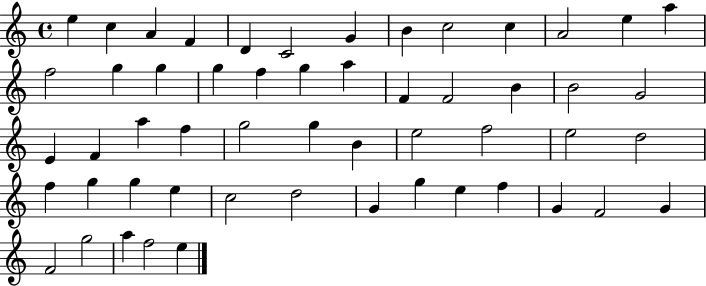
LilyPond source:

{
  \clef treble
  \time 4/4
  \defaultTimeSignature
  \key c \major
  e''4 c''4 a'4 f'4 | d'4 c'2 g'4 | b'4 c''2 c''4 | a'2 e''4 a''4 | \break f''2 g''4 g''4 | g''4 f''4 g''4 a''4 | f'4 f'2 b'4 | b'2 g'2 | \break e'4 f'4 a''4 f''4 | g''2 g''4 b'4 | e''2 f''2 | e''2 d''2 | \break f''4 g''4 g''4 e''4 | c''2 d''2 | g'4 g''4 e''4 f''4 | g'4 f'2 g'4 | \break f'2 g''2 | a''4 f''2 e''4 | \bar "|."
}